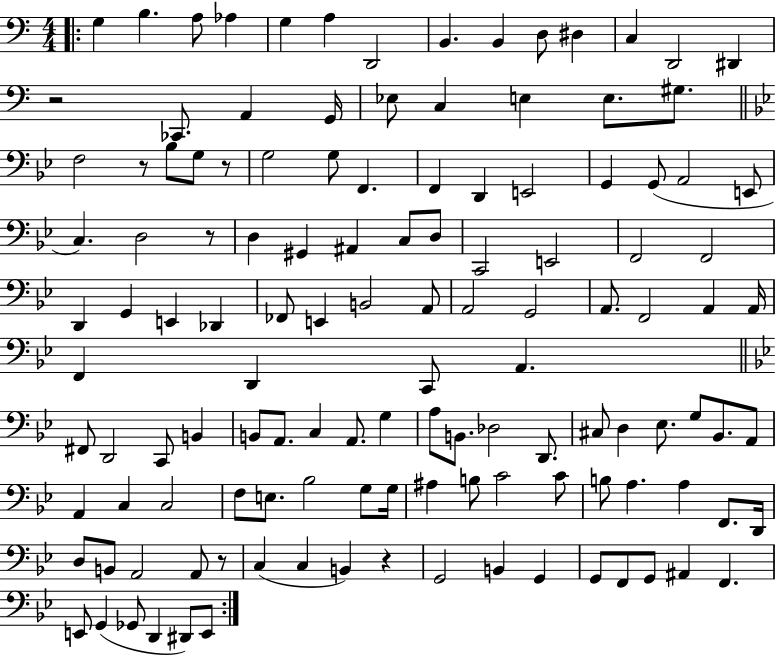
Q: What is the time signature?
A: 4/4